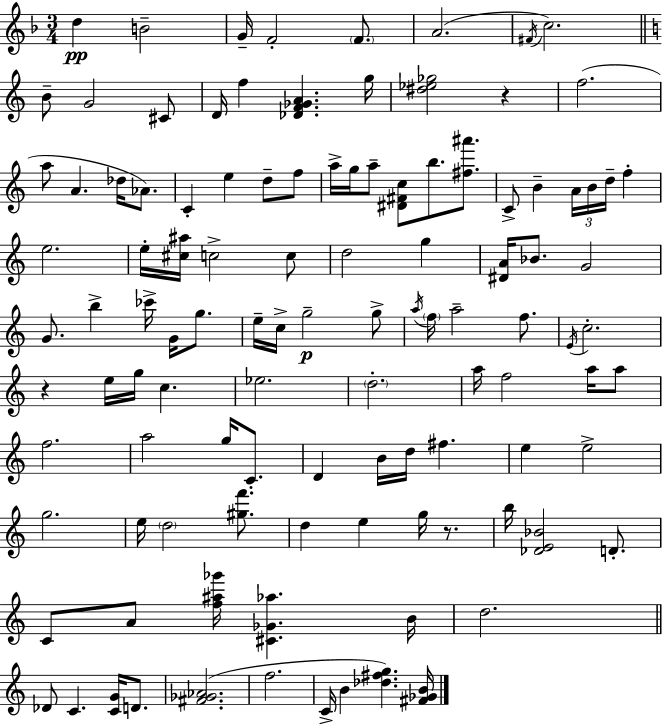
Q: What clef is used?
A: treble